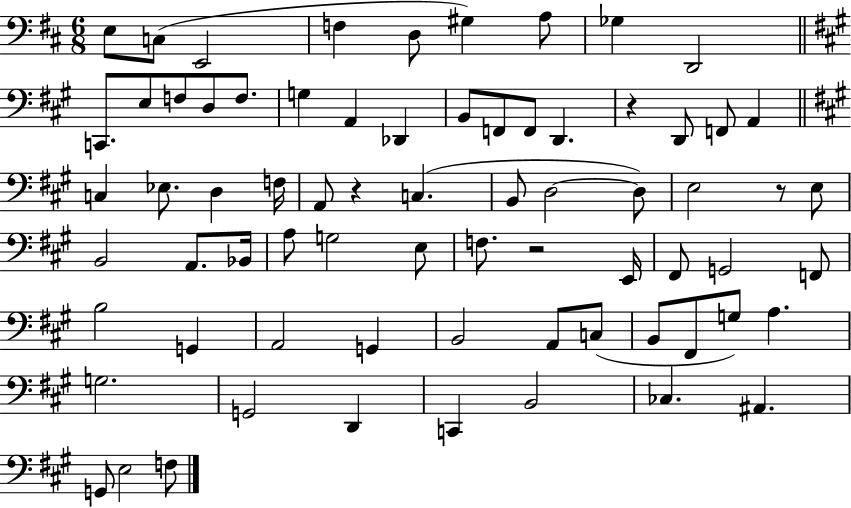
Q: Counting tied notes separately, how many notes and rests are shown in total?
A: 71